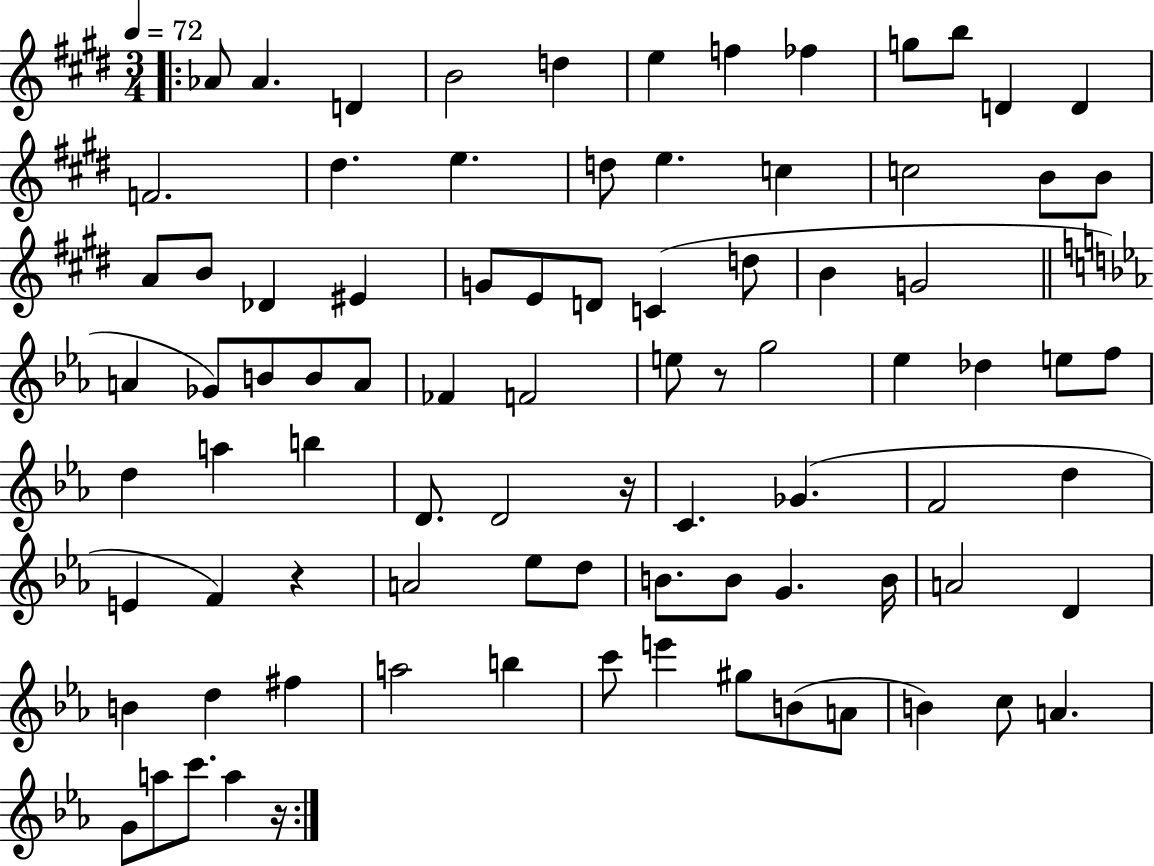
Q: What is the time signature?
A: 3/4